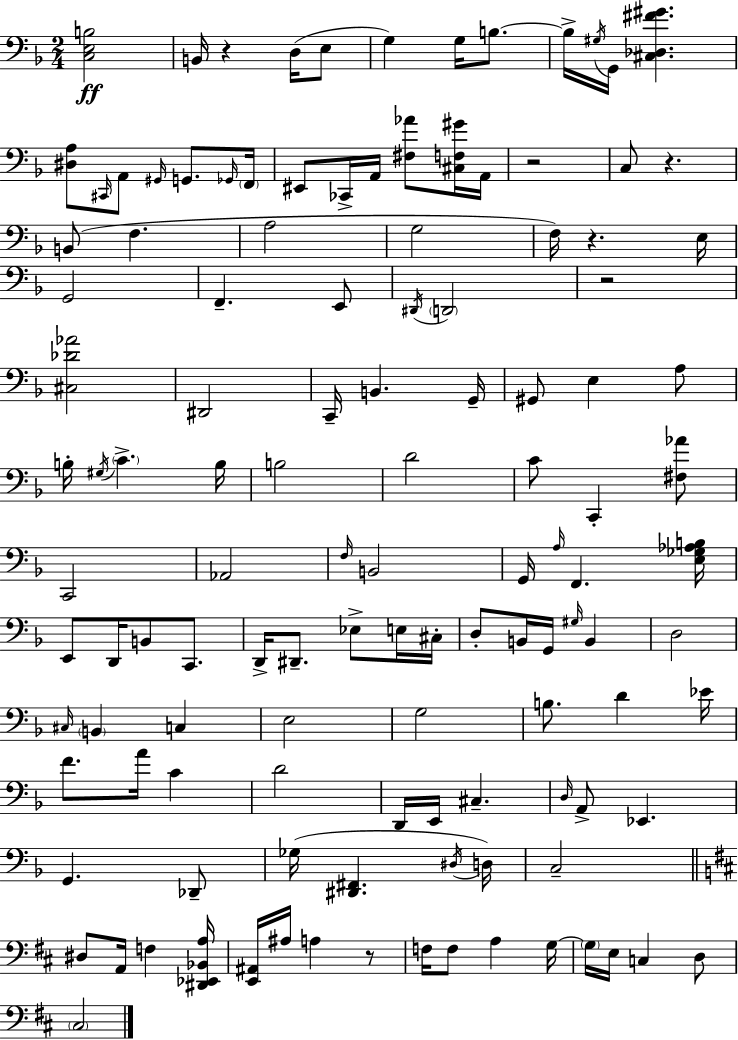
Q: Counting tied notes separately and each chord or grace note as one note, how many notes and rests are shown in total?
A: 123